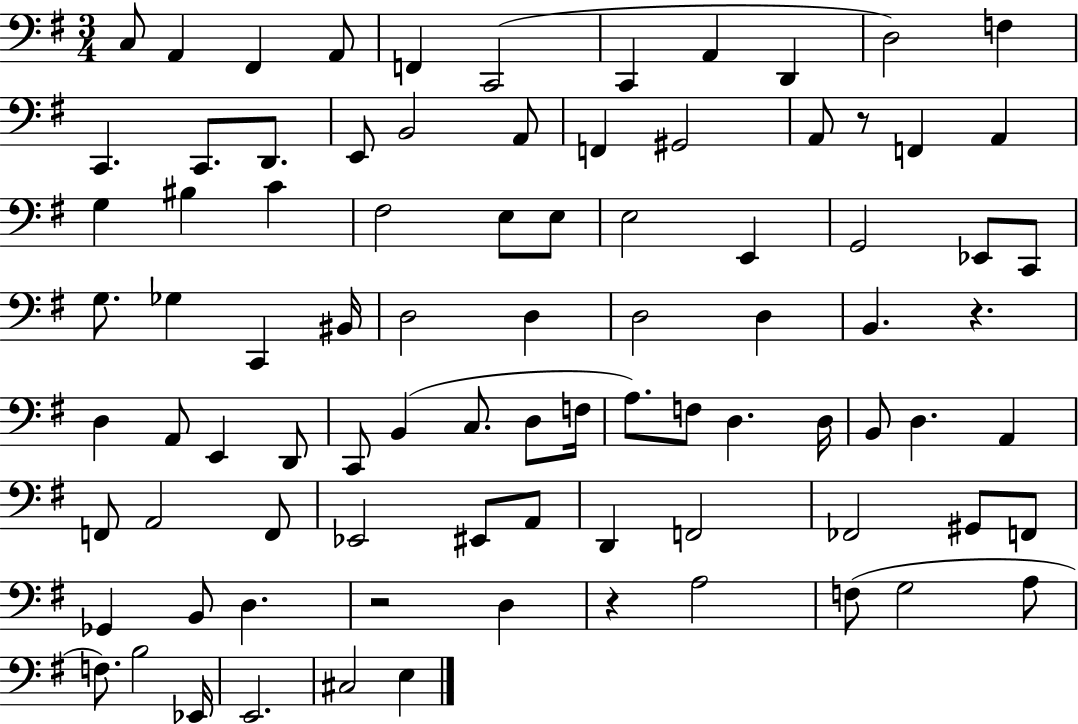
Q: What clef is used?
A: bass